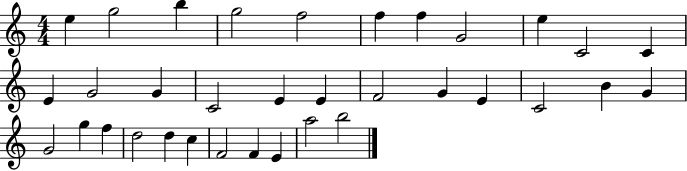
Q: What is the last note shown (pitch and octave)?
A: B5